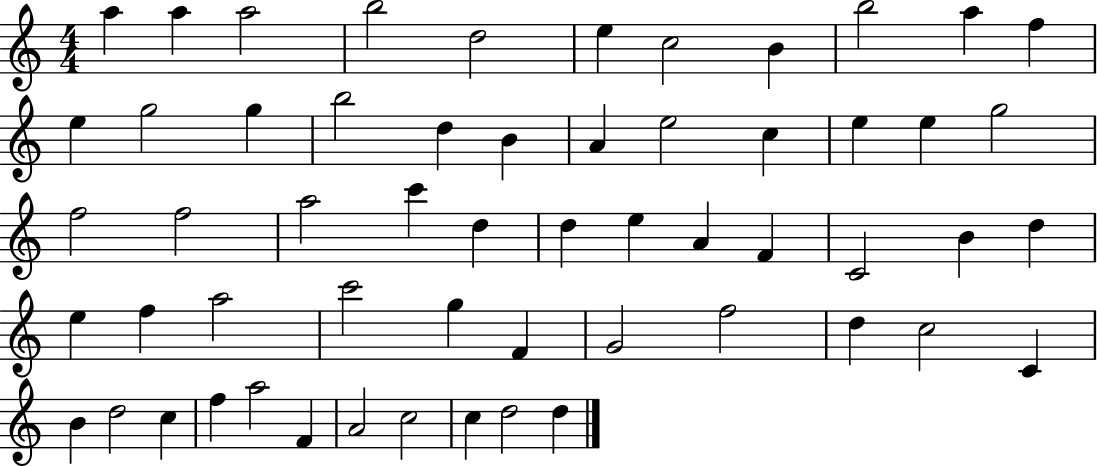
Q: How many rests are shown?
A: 0